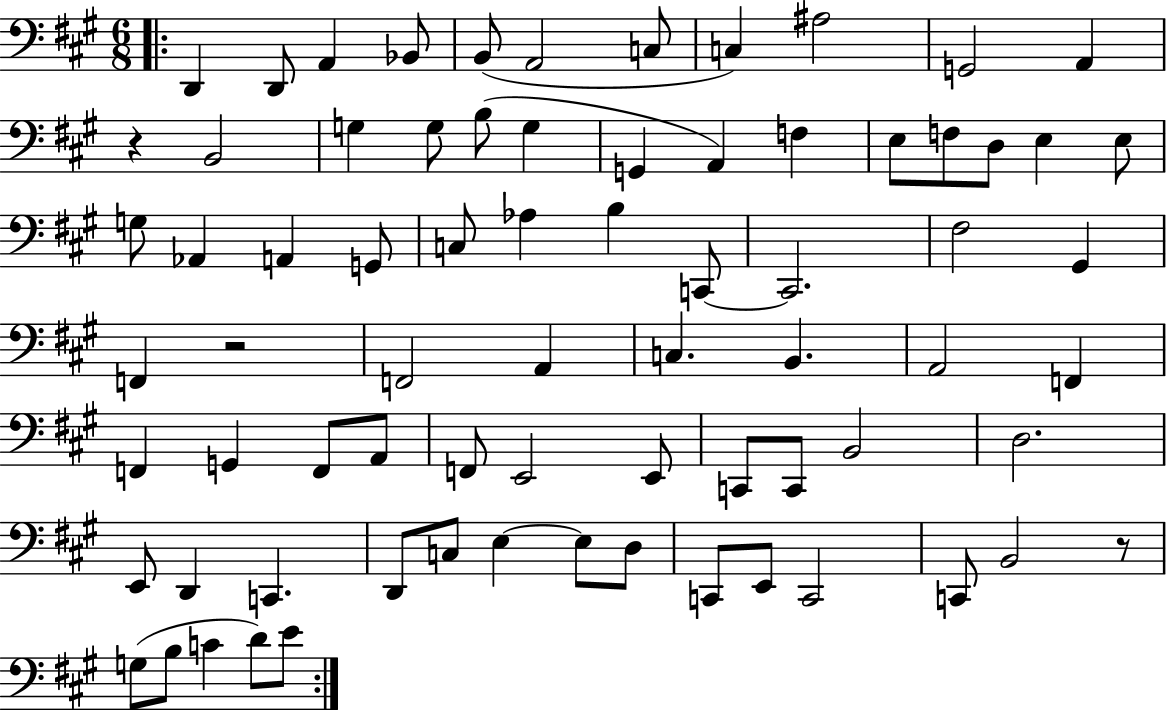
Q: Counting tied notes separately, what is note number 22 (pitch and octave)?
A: D3